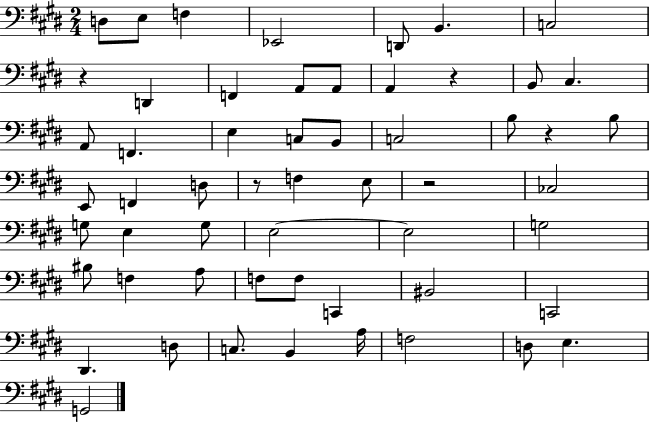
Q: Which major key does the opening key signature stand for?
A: E major